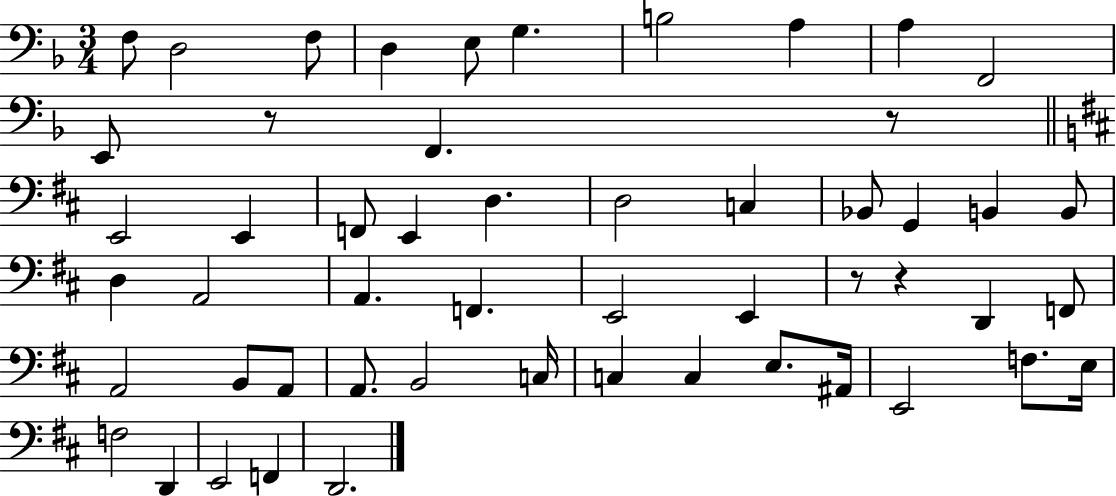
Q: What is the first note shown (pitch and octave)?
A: F3